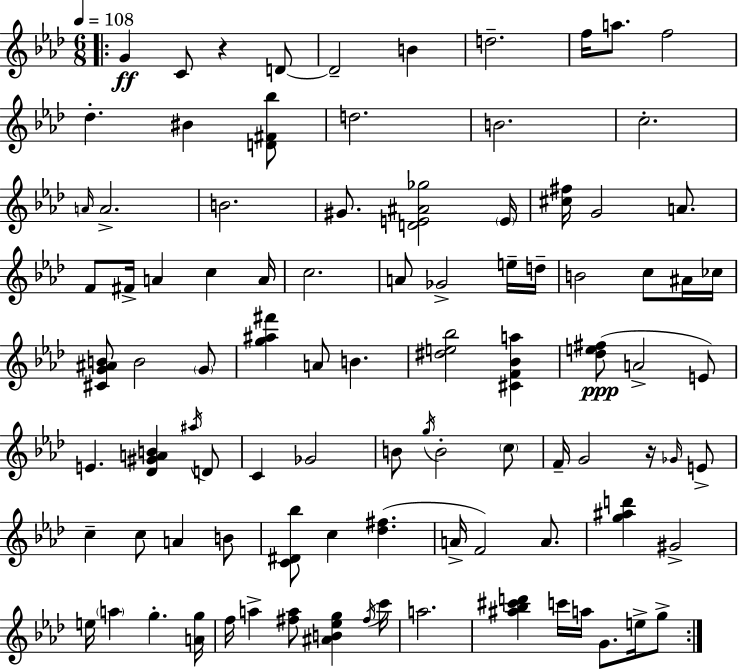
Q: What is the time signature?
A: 6/8